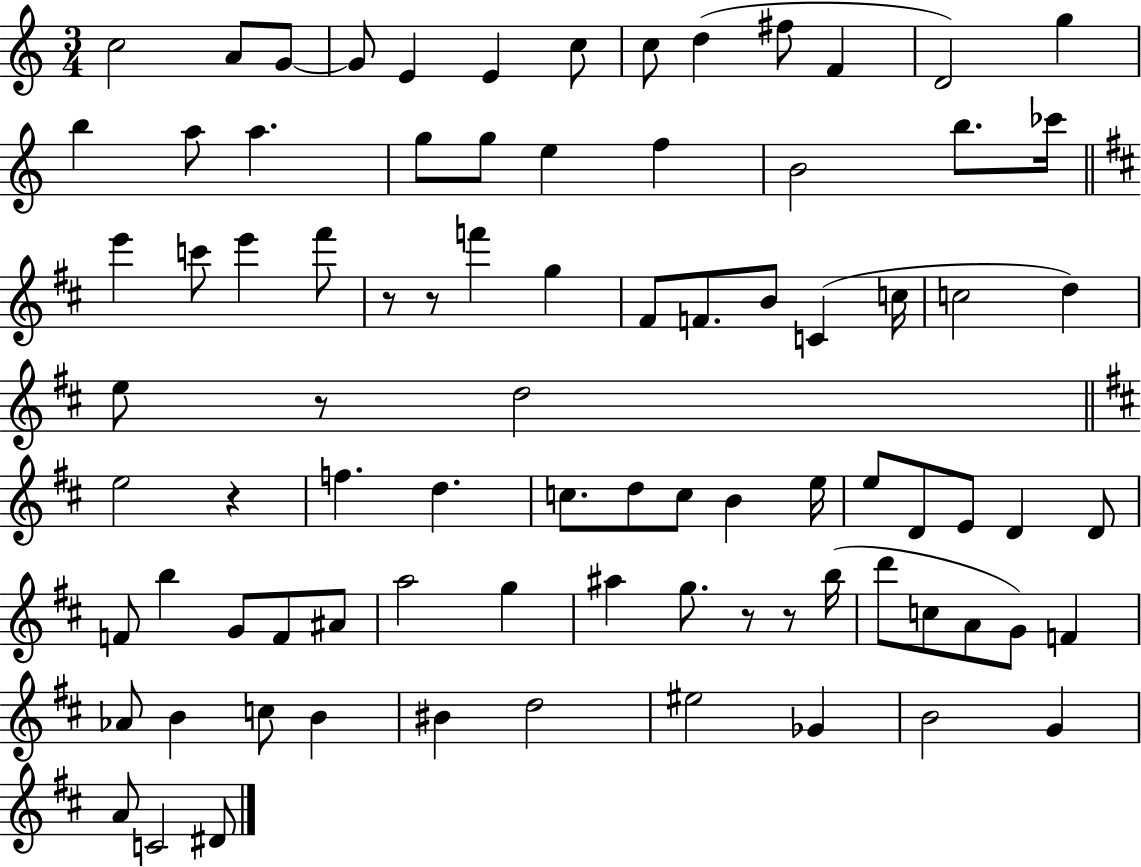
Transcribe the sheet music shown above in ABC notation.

X:1
T:
M:3/4
L:1/8
K:C
c4 A G- | G E2 E2 c | c (d2 ^f =F2 | D4) g2 |
b2 a a3 | g g e2 f2 | B4 b3/2 _c'/2 ||
K:D
e'2 =c' e'2 f' | z z =f'2 g2 | F =F3/2 B (=C2 =c/2 | =c4 d2) |
e z d4 ||
K:D
e4 z2 | =f3 d3 | =c3/2 d =c B2 e/2 | e D E D2 D |
=F b2 G =F ^A | a4 g2 | ^a2 g3/2 z z (b/2 | d' =c A G) =F2 |
_A B2 =c B2 | ^B2 d4 | ^e4 _G2 | B4 G2 |
A =C4 ^D |]